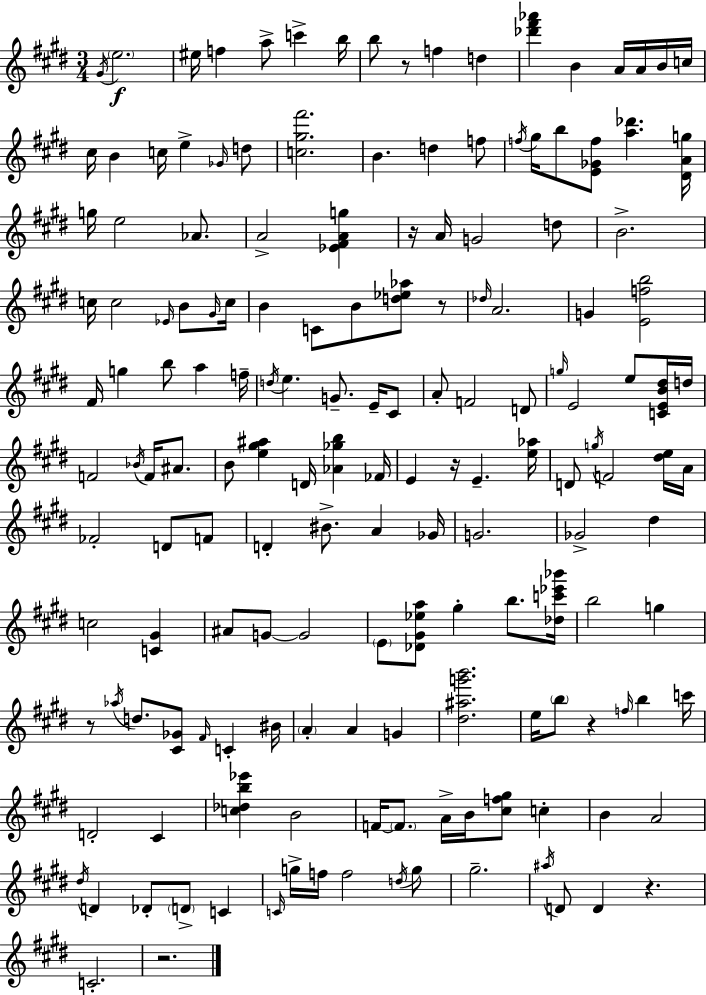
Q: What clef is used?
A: treble